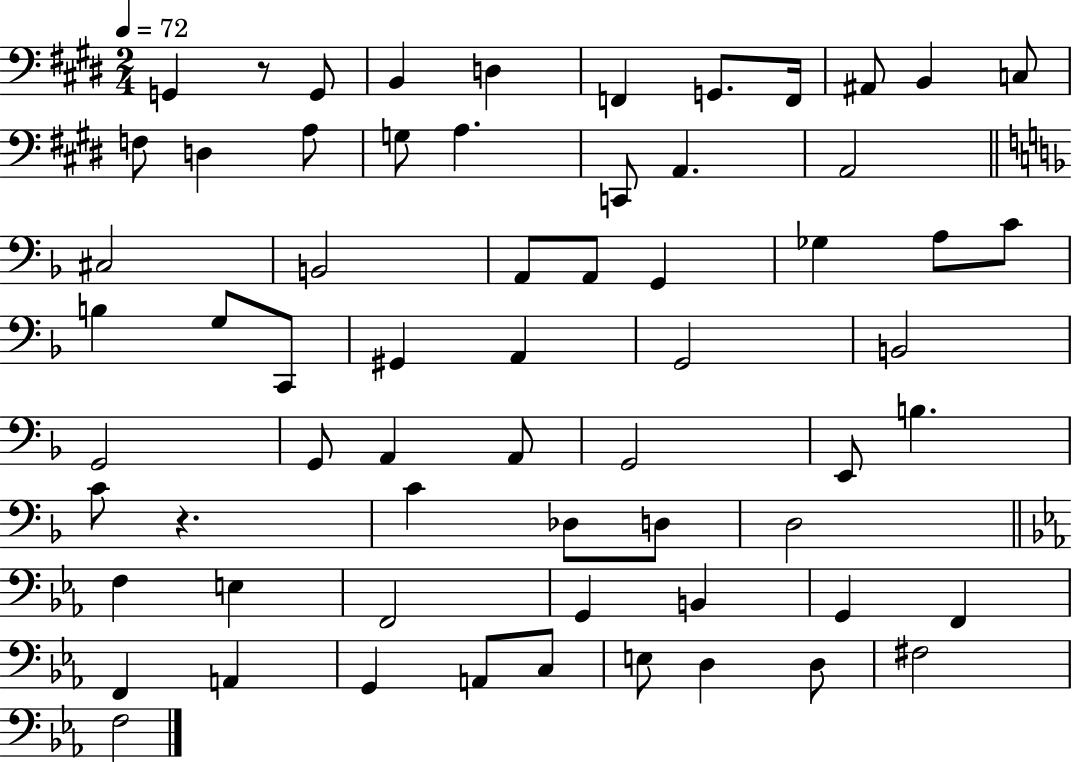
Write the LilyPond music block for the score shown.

{
  \clef bass
  \numericTimeSignature
  \time 2/4
  \key e \major
  \tempo 4 = 72
  g,4 r8 g,8 | b,4 d4 | f,4 g,8. f,16 | ais,8 b,4 c8 | \break f8 d4 a8 | g8 a4. | c,8 a,4. | a,2 | \break \bar "||" \break \key f \major cis2 | b,2 | a,8 a,8 g,4 | ges4 a8 c'8 | \break b4 g8 c,8 | gis,4 a,4 | g,2 | b,2 | \break g,2 | g,8 a,4 a,8 | g,2 | e,8 b4. | \break c'8 r4. | c'4 des8 d8 | d2 | \bar "||" \break \key ees \major f4 e4 | f,2 | g,4 b,4 | g,4 f,4 | \break f,4 a,4 | g,4 a,8 c8 | e8 d4 d8 | fis2 | \break f2 | \bar "|."
}